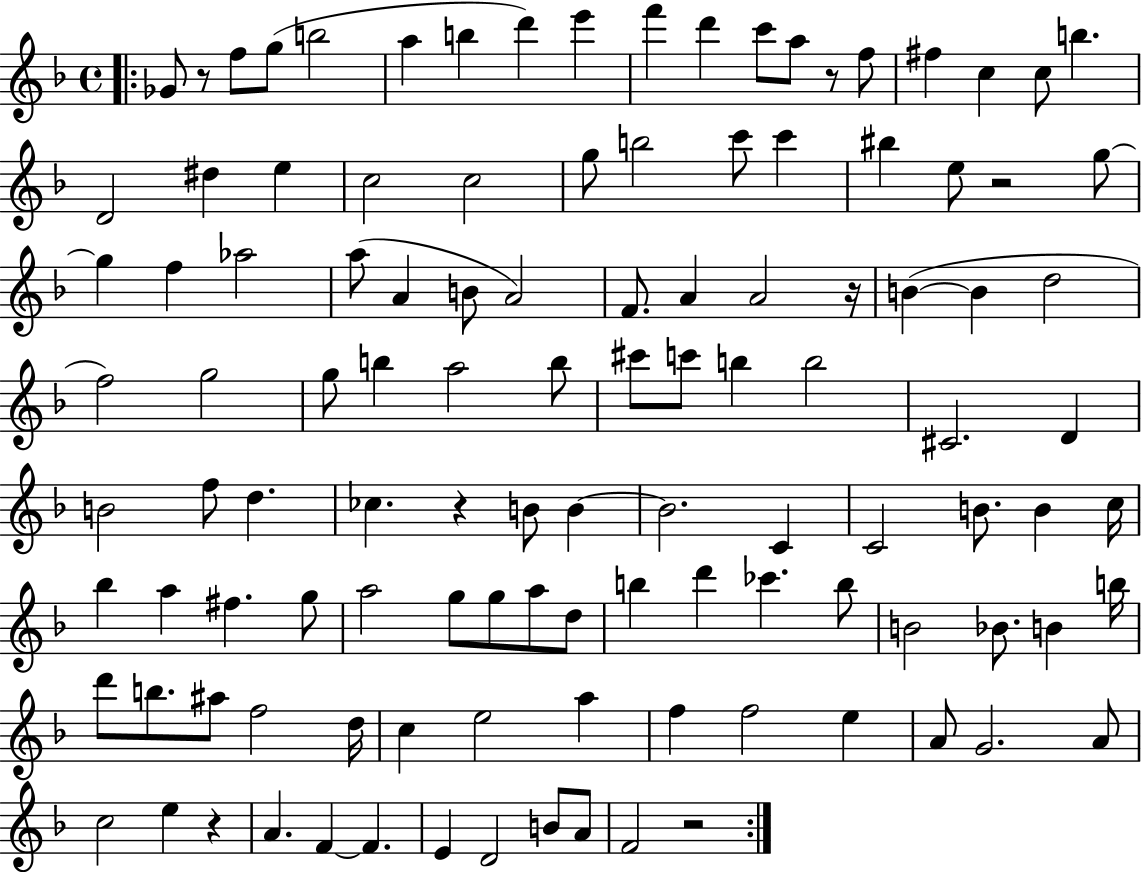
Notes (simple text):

Gb4/e R/e F5/e G5/e B5/h A5/q B5/q D6/q E6/q F6/q D6/q C6/e A5/e R/e F5/e F#5/q C5/q C5/e B5/q. D4/h D#5/q E5/q C5/h C5/h G5/e B5/h C6/e C6/q B#5/q E5/e R/h G5/e G5/q F5/q Ab5/h A5/e A4/q B4/e A4/h F4/e. A4/q A4/h R/s B4/q B4/q D5/h F5/h G5/h G5/e B5/q A5/h B5/e C#6/e C6/e B5/q B5/h C#4/h. D4/q B4/h F5/e D5/q. Cb5/q. R/q B4/e B4/q B4/h. C4/q C4/h B4/e. B4/q C5/s Bb5/q A5/q F#5/q. G5/e A5/h G5/e G5/e A5/e D5/e B5/q D6/q Cb6/q. B5/e B4/h Bb4/e. B4/q B5/s D6/e B5/e. A#5/e F5/h D5/s C5/q E5/h A5/q F5/q F5/h E5/q A4/e G4/h. A4/e C5/h E5/q R/q A4/q. F4/q F4/q. E4/q D4/h B4/e A4/e F4/h R/h